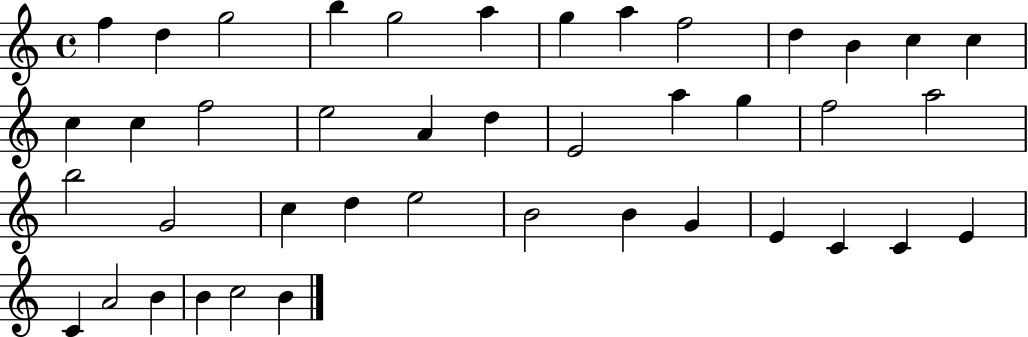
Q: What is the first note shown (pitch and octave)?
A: F5